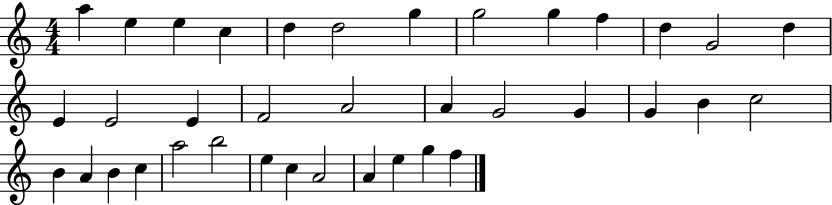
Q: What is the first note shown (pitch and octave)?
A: A5